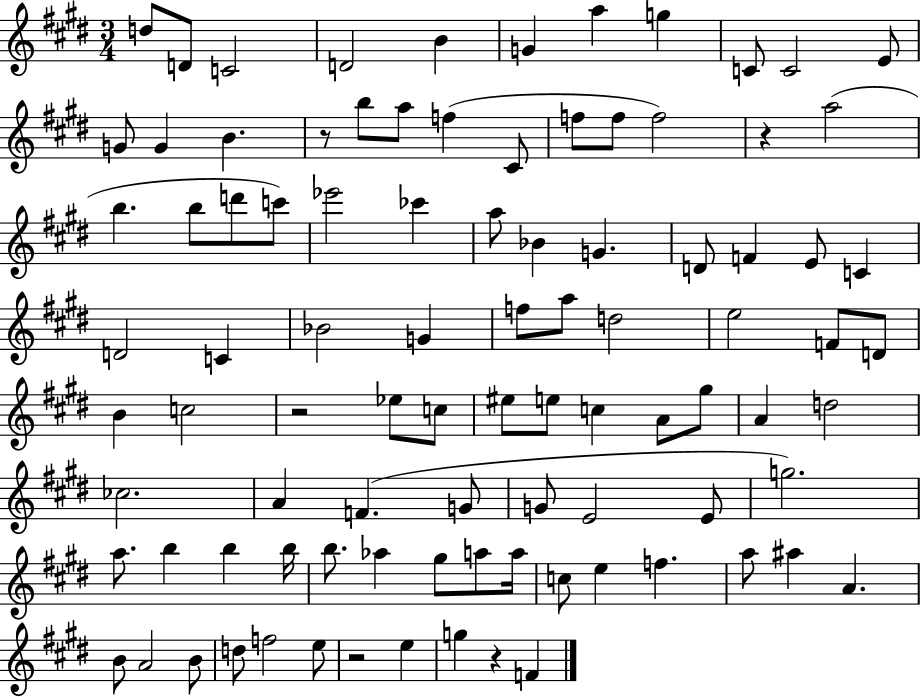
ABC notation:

X:1
T:
M:3/4
L:1/8
K:E
=d =D =C4 | =D4 B2 | =G2 a2 =g2 | =C =C4 E |
=G =G2 B3 | z b a (=f2 C | =f =f =f4) | z2 (a4 |
b3 b =d' =c') | _e'4 _c'2 | a _B2 =G3 | =D =F2 E =C2 |
=D4 =C2 | _B4 =G2 | =f a =d4 | e4 =F =D |
B2 =c4 | z4 _e =c | ^e =e =c2 A g | A2 =d4 |
_c6 | A2 (=F3 =G | =G E4 E | =g6) |
a3/2 b2 b2 b/2 | b3/2 _a2 g =a =a/2 | =c e2 =f3 | a ^a2 =A3 |
B A4 B | =d =f4 e | z4 e2 | =g2 z2 =F2 |]